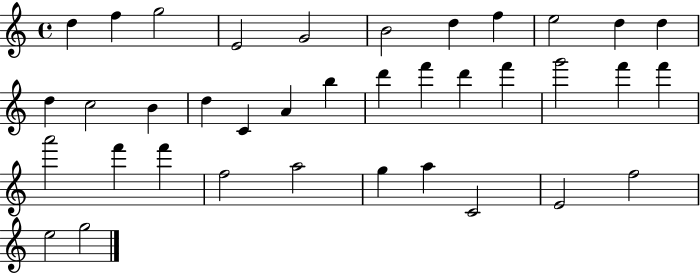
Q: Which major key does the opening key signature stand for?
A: C major